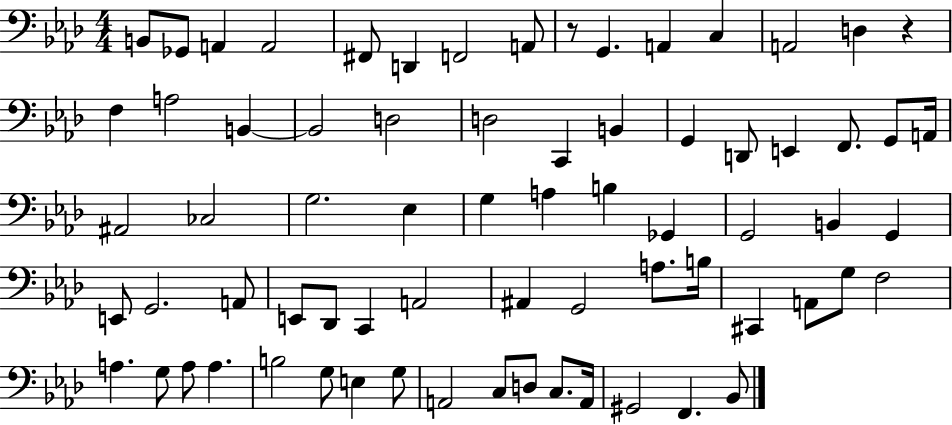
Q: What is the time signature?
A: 4/4